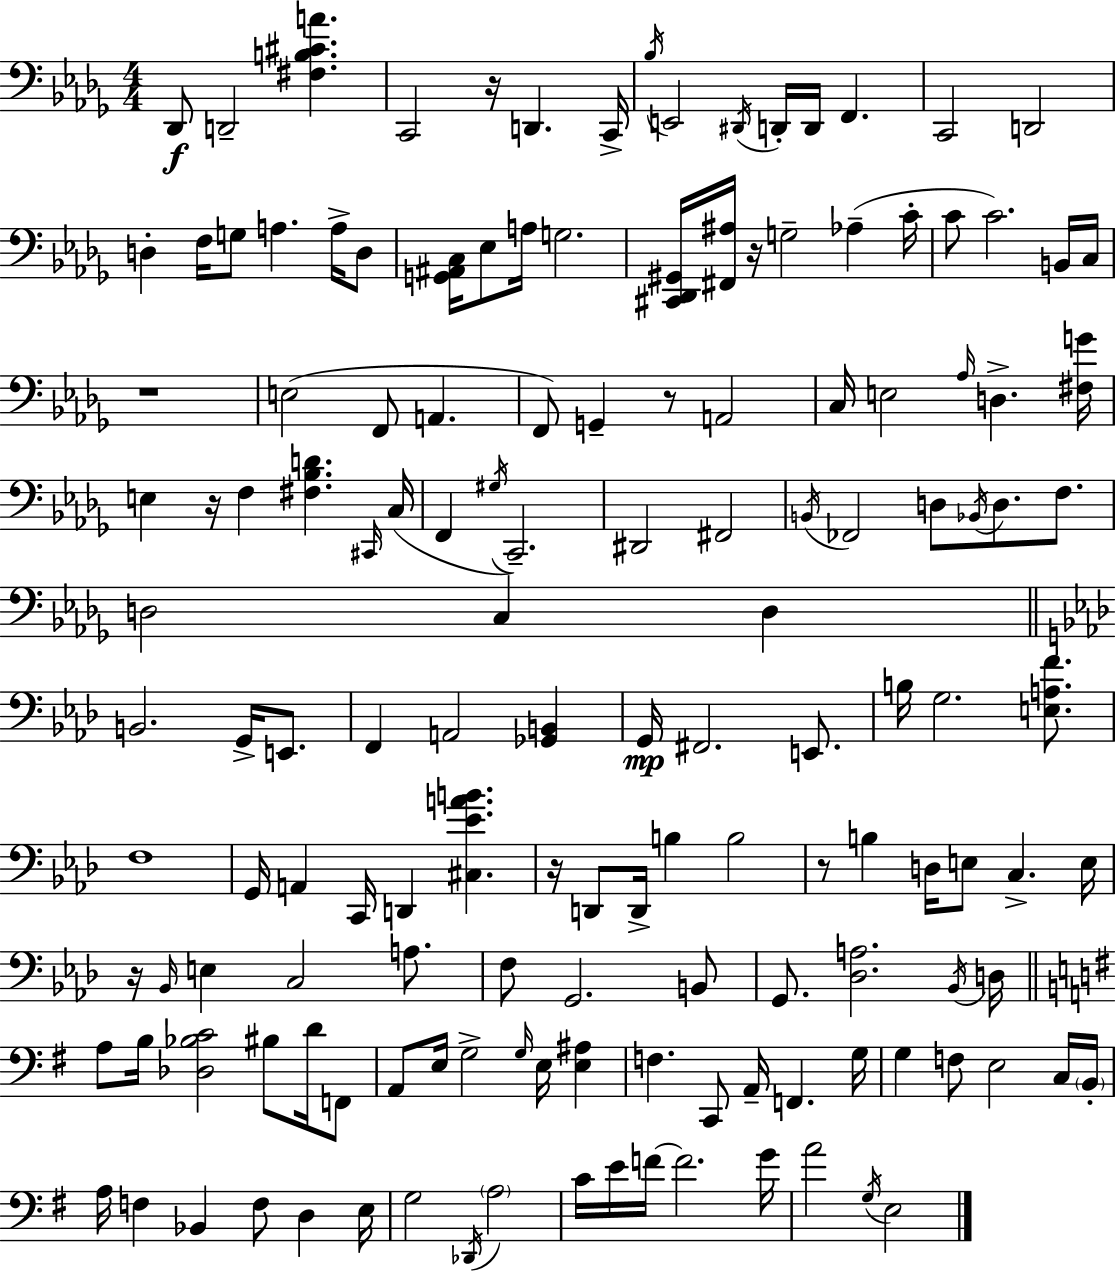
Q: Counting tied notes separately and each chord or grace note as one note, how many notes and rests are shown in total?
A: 148